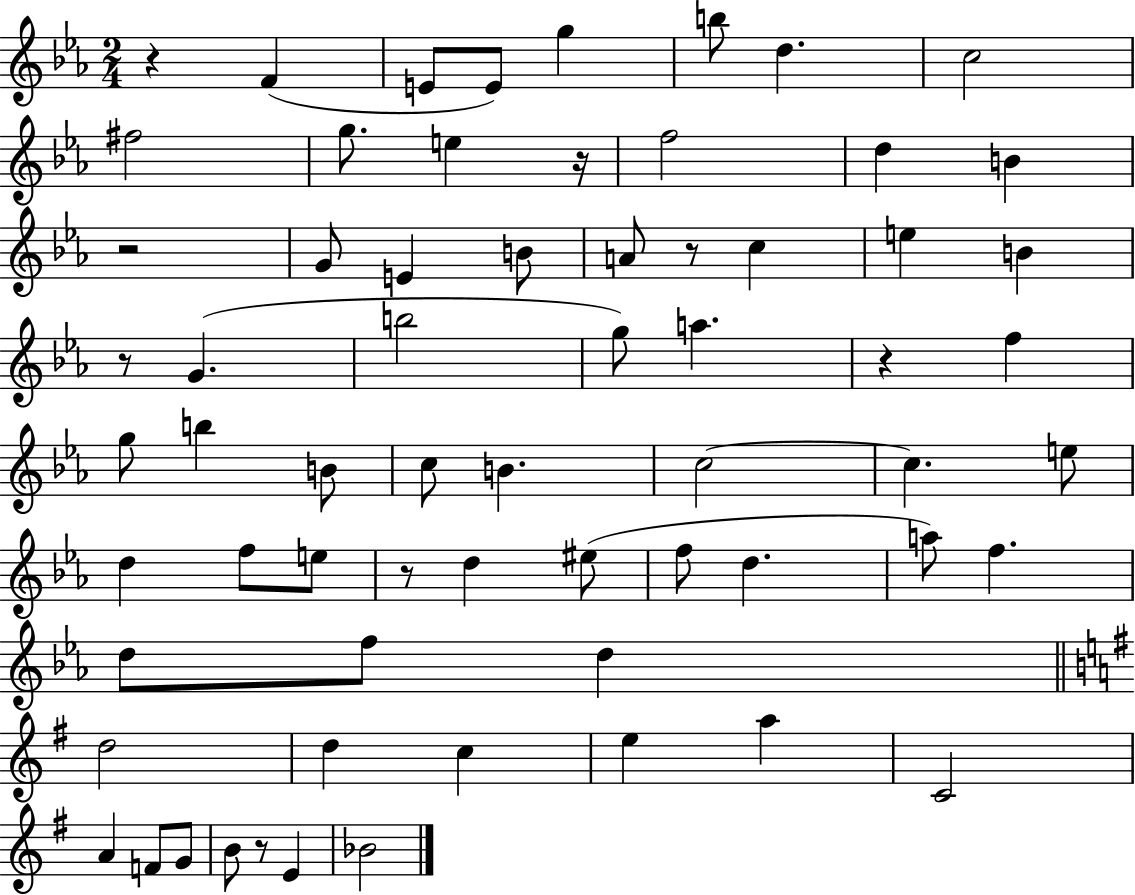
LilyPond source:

{
  \clef treble
  \numericTimeSignature
  \time 2/4
  \key ees \major
  r4 f'4( | e'8 e'8) g''4 | b''8 d''4. | c''2 | \break fis''2 | g''8. e''4 r16 | f''2 | d''4 b'4 | \break r2 | g'8 e'4 b'8 | a'8 r8 c''4 | e''4 b'4 | \break r8 g'4.( | b''2 | g''8) a''4. | r4 f''4 | \break g''8 b''4 b'8 | c''8 b'4. | c''2~ | c''4. e''8 | \break d''4 f''8 e''8 | r8 d''4 eis''8( | f''8 d''4. | a''8) f''4. | \break d''8 f''8 d''4 | \bar "||" \break \key e \minor d''2 | d''4 c''4 | e''4 a''4 | c'2 | \break a'4 f'8 g'8 | b'8 r8 e'4 | bes'2 | \bar "|."
}